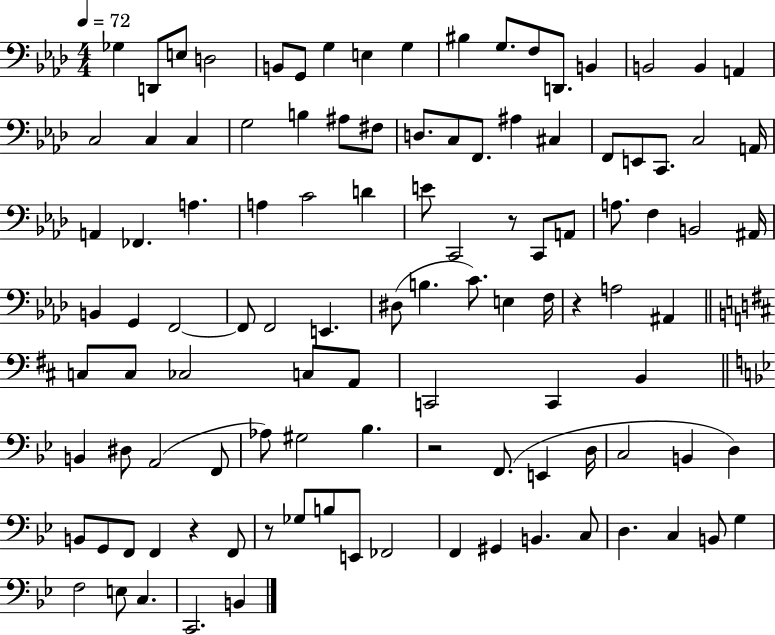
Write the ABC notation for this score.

X:1
T:
M:4/4
L:1/8
Q:1/4=72
K:Ab clef=bass
_G,2 =D,, =E, =D,4 | =B,, G,, G,2 =E,2 G,2 | ^B,2 G,3/2 F, =D,,3/2 =B,,2 | =B,,4 =B,,2 =A,,2 |
C,4 C,2 C,2 | G,4 =B,2 ^A, ^F, | =D,3/2 C, F,,3/2 ^A,2 ^C,2 | F,, =E,, C,,3/2 C,4 =A,,/2 |
=A,,2 _F,,3 =A,3 | =A,2 C4 =D2 | =E C,,4 z C,, =A,, | =A,3/2 F,2 =B,,4 ^A,,/2 |
=B,,2 G,,2 F,,4- | F,, F,,4 =E,,3 | (^D, =B,3 C3/2) =E,2 F,/2 | z2 =A,4 ^A,,2 ||
K:Bm clef=bass
=C, =C, _C,4 =C, A,, | =C,,4 =C,,2 B,,2 ||
K:Bb clef=bass
=B,,2 ^D, (A,,4 F,, | _A,) ^G,4 B,3 | z4 (F,,3/2 =E,,2 D,/2 | C,4 =B,,2 D,2) |
=B,, G,, F,, F,,2 z2 F,, | z _G, =B, =E,, _F,,4 | F,,2 ^G,,2 =B,,3 C, | D,3 C,2 =B,, G,2 |
F,4 =E, C,3 | C,,6 =B,,2 |]